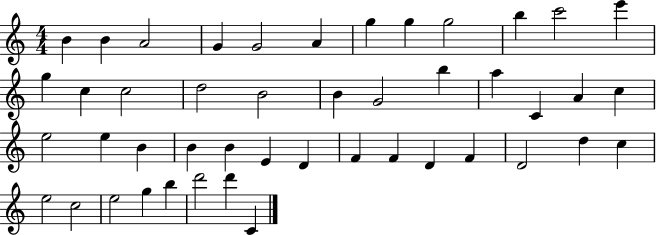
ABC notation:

X:1
T:
M:4/4
L:1/8
K:C
B2 B2 A4 | G2 G4 A2 | g2 g2 g4 | b2 c'4 e'2 |
g2 c2 c4 | d4 B4 | B2 G4 b2 | a2 C2 A2 c2 |
e4 e2 B2 | B2 B2 E2 D2 | F2 F2 D2 F2 | D4 d2 c2 |
e4 c4 | e4 g2 b2 | d'4 d'2 C2 |]